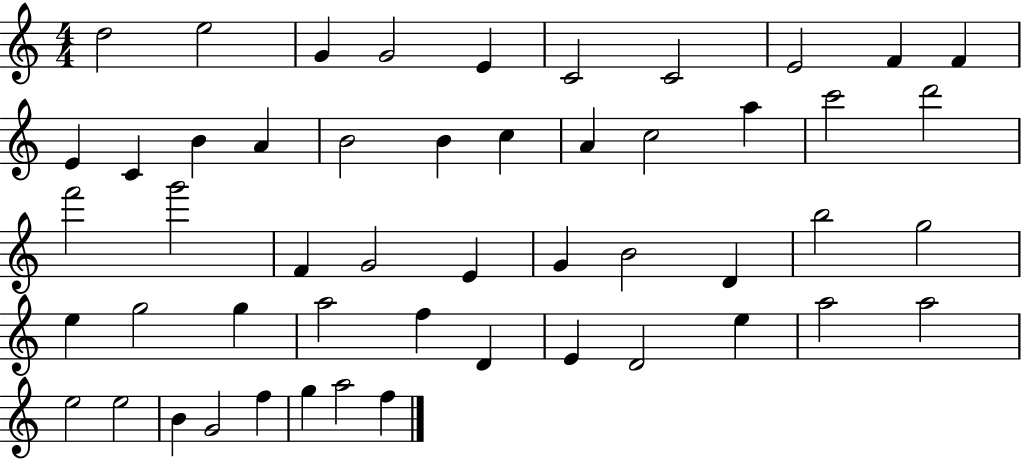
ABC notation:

X:1
T:
M:4/4
L:1/8
K:C
d4 e4 | G2 G4 E2 | C4 C4 | E4 F2 F2 |
E2 C2 B2 A2 | B4 B2 c2 | A2 c4 a2 | c'4 d'4 |
f'4 g'4 | F2 G4 E2 | G2 B4 D2 | b4 g4 |
e2 g4 g2 | a4 f2 D2 | E2 D4 e2 | a4 a4 |
e4 e4 | B2 G4 f2 | g2 a4 f2 |]